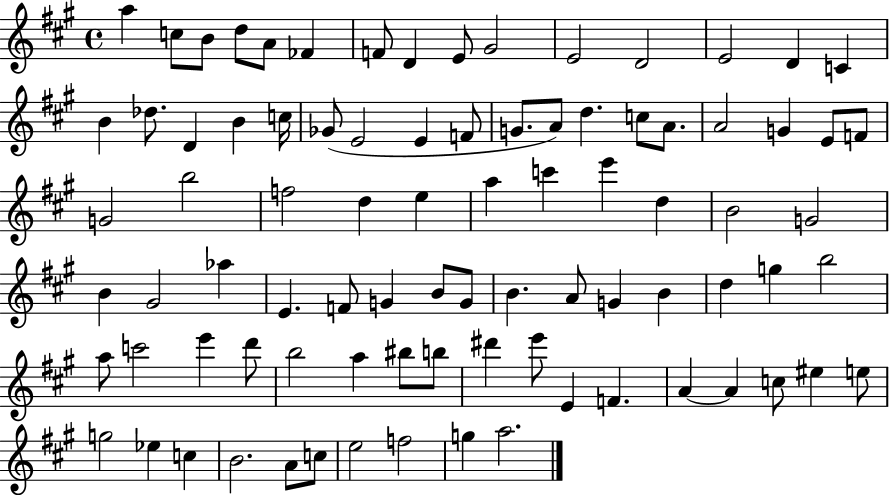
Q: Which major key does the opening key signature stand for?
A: A major